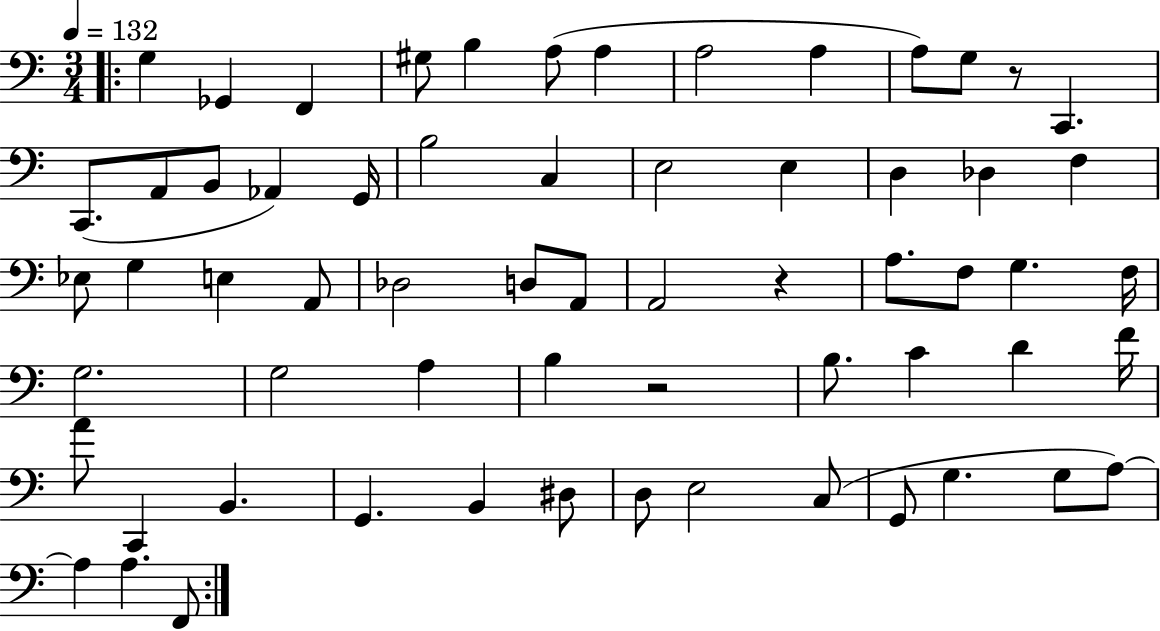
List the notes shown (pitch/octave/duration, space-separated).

G3/q Gb2/q F2/q G#3/e B3/q A3/e A3/q A3/h A3/q A3/e G3/e R/e C2/q. C2/e. A2/e B2/e Ab2/q G2/s B3/h C3/q E3/h E3/q D3/q Db3/q F3/q Eb3/e G3/q E3/q A2/e Db3/h D3/e A2/e A2/h R/q A3/e. F3/e G3/q. F3/s G3/h. G3/h A3/q B3/q R/h B3/e. C4/q D4/q F4/s A4/e C2/q B2/q. G2/q. B2/q D#3/e D3/e E3/h C3/e G2/e G3/q. G3/e A3/e A3/q A3/q. F2/e